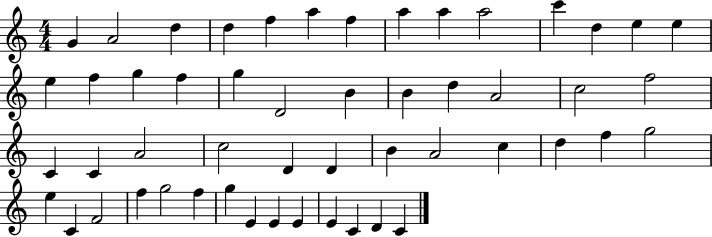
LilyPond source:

{
  \clef treble
  \numericTimeSignature
  \time 4/4
  \key c \major
  g'4 a'2 d''4 | d''4 f''4 a''4 f''4 | a''4 a''4 a''2 | c'''4 d''4 e''4 e''4 | \break e''4 f''4 g''4 f''4 | g''4 d'2 b'4 | b'4 d''4 a'2 | c''2 f''2 | \break c'4 c'4 a'2 | c''2 d'4 d'4 | b'4 a'2 c''4 | d''4 f''4 g''2 | \break e''4 c'4 f'2 | f''4 g''2 f''4 | g''4 e'4 e'4 e'4 | e'4 c'4 d'4 c'4 | \break \bar "|."
}